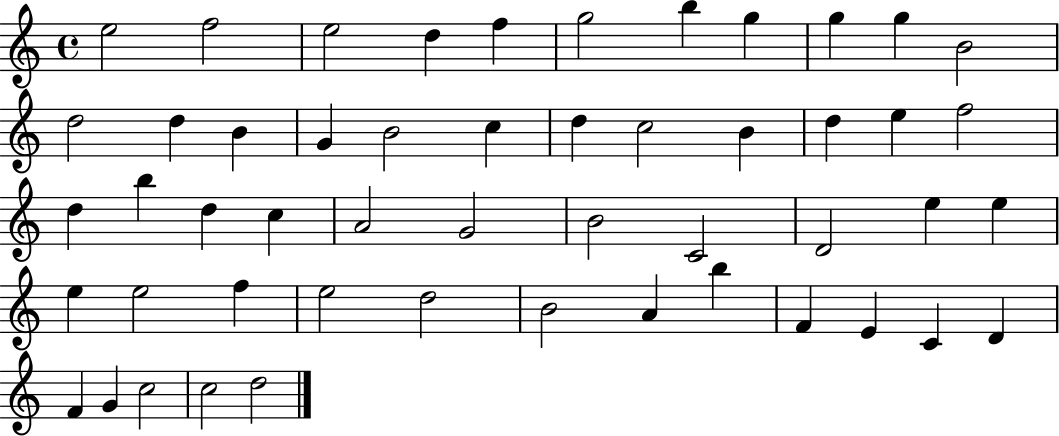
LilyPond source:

{
  \clef treble
  \time 4/4
  \defaultTimeSignature
  \key c \major
  e''2 f''2 | e''2 d''4 f''4 | g''2 b''4 g''4 | g''4 g''4 b'2 | \break d''2 d''4 b'4 | g'4 b'2 c''4 | d''4 c''2 b'4 | d''4 e''4 f''2 | \break d''4 b''4 d''4 c''4 | a'2 g'2 | b'2 c'2 | d'2 e''4 e''4 | \break e''4 e''2 f''4 | e''2 d''2 | b'2 a'4 b''4 | f'4 e'4 c'4 d'4 | \break f'4 g'4 c''2 | c''2 d''2 | \bar "|."
}